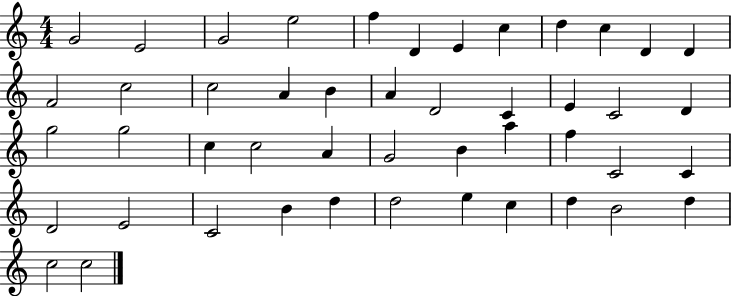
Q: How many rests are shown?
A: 0